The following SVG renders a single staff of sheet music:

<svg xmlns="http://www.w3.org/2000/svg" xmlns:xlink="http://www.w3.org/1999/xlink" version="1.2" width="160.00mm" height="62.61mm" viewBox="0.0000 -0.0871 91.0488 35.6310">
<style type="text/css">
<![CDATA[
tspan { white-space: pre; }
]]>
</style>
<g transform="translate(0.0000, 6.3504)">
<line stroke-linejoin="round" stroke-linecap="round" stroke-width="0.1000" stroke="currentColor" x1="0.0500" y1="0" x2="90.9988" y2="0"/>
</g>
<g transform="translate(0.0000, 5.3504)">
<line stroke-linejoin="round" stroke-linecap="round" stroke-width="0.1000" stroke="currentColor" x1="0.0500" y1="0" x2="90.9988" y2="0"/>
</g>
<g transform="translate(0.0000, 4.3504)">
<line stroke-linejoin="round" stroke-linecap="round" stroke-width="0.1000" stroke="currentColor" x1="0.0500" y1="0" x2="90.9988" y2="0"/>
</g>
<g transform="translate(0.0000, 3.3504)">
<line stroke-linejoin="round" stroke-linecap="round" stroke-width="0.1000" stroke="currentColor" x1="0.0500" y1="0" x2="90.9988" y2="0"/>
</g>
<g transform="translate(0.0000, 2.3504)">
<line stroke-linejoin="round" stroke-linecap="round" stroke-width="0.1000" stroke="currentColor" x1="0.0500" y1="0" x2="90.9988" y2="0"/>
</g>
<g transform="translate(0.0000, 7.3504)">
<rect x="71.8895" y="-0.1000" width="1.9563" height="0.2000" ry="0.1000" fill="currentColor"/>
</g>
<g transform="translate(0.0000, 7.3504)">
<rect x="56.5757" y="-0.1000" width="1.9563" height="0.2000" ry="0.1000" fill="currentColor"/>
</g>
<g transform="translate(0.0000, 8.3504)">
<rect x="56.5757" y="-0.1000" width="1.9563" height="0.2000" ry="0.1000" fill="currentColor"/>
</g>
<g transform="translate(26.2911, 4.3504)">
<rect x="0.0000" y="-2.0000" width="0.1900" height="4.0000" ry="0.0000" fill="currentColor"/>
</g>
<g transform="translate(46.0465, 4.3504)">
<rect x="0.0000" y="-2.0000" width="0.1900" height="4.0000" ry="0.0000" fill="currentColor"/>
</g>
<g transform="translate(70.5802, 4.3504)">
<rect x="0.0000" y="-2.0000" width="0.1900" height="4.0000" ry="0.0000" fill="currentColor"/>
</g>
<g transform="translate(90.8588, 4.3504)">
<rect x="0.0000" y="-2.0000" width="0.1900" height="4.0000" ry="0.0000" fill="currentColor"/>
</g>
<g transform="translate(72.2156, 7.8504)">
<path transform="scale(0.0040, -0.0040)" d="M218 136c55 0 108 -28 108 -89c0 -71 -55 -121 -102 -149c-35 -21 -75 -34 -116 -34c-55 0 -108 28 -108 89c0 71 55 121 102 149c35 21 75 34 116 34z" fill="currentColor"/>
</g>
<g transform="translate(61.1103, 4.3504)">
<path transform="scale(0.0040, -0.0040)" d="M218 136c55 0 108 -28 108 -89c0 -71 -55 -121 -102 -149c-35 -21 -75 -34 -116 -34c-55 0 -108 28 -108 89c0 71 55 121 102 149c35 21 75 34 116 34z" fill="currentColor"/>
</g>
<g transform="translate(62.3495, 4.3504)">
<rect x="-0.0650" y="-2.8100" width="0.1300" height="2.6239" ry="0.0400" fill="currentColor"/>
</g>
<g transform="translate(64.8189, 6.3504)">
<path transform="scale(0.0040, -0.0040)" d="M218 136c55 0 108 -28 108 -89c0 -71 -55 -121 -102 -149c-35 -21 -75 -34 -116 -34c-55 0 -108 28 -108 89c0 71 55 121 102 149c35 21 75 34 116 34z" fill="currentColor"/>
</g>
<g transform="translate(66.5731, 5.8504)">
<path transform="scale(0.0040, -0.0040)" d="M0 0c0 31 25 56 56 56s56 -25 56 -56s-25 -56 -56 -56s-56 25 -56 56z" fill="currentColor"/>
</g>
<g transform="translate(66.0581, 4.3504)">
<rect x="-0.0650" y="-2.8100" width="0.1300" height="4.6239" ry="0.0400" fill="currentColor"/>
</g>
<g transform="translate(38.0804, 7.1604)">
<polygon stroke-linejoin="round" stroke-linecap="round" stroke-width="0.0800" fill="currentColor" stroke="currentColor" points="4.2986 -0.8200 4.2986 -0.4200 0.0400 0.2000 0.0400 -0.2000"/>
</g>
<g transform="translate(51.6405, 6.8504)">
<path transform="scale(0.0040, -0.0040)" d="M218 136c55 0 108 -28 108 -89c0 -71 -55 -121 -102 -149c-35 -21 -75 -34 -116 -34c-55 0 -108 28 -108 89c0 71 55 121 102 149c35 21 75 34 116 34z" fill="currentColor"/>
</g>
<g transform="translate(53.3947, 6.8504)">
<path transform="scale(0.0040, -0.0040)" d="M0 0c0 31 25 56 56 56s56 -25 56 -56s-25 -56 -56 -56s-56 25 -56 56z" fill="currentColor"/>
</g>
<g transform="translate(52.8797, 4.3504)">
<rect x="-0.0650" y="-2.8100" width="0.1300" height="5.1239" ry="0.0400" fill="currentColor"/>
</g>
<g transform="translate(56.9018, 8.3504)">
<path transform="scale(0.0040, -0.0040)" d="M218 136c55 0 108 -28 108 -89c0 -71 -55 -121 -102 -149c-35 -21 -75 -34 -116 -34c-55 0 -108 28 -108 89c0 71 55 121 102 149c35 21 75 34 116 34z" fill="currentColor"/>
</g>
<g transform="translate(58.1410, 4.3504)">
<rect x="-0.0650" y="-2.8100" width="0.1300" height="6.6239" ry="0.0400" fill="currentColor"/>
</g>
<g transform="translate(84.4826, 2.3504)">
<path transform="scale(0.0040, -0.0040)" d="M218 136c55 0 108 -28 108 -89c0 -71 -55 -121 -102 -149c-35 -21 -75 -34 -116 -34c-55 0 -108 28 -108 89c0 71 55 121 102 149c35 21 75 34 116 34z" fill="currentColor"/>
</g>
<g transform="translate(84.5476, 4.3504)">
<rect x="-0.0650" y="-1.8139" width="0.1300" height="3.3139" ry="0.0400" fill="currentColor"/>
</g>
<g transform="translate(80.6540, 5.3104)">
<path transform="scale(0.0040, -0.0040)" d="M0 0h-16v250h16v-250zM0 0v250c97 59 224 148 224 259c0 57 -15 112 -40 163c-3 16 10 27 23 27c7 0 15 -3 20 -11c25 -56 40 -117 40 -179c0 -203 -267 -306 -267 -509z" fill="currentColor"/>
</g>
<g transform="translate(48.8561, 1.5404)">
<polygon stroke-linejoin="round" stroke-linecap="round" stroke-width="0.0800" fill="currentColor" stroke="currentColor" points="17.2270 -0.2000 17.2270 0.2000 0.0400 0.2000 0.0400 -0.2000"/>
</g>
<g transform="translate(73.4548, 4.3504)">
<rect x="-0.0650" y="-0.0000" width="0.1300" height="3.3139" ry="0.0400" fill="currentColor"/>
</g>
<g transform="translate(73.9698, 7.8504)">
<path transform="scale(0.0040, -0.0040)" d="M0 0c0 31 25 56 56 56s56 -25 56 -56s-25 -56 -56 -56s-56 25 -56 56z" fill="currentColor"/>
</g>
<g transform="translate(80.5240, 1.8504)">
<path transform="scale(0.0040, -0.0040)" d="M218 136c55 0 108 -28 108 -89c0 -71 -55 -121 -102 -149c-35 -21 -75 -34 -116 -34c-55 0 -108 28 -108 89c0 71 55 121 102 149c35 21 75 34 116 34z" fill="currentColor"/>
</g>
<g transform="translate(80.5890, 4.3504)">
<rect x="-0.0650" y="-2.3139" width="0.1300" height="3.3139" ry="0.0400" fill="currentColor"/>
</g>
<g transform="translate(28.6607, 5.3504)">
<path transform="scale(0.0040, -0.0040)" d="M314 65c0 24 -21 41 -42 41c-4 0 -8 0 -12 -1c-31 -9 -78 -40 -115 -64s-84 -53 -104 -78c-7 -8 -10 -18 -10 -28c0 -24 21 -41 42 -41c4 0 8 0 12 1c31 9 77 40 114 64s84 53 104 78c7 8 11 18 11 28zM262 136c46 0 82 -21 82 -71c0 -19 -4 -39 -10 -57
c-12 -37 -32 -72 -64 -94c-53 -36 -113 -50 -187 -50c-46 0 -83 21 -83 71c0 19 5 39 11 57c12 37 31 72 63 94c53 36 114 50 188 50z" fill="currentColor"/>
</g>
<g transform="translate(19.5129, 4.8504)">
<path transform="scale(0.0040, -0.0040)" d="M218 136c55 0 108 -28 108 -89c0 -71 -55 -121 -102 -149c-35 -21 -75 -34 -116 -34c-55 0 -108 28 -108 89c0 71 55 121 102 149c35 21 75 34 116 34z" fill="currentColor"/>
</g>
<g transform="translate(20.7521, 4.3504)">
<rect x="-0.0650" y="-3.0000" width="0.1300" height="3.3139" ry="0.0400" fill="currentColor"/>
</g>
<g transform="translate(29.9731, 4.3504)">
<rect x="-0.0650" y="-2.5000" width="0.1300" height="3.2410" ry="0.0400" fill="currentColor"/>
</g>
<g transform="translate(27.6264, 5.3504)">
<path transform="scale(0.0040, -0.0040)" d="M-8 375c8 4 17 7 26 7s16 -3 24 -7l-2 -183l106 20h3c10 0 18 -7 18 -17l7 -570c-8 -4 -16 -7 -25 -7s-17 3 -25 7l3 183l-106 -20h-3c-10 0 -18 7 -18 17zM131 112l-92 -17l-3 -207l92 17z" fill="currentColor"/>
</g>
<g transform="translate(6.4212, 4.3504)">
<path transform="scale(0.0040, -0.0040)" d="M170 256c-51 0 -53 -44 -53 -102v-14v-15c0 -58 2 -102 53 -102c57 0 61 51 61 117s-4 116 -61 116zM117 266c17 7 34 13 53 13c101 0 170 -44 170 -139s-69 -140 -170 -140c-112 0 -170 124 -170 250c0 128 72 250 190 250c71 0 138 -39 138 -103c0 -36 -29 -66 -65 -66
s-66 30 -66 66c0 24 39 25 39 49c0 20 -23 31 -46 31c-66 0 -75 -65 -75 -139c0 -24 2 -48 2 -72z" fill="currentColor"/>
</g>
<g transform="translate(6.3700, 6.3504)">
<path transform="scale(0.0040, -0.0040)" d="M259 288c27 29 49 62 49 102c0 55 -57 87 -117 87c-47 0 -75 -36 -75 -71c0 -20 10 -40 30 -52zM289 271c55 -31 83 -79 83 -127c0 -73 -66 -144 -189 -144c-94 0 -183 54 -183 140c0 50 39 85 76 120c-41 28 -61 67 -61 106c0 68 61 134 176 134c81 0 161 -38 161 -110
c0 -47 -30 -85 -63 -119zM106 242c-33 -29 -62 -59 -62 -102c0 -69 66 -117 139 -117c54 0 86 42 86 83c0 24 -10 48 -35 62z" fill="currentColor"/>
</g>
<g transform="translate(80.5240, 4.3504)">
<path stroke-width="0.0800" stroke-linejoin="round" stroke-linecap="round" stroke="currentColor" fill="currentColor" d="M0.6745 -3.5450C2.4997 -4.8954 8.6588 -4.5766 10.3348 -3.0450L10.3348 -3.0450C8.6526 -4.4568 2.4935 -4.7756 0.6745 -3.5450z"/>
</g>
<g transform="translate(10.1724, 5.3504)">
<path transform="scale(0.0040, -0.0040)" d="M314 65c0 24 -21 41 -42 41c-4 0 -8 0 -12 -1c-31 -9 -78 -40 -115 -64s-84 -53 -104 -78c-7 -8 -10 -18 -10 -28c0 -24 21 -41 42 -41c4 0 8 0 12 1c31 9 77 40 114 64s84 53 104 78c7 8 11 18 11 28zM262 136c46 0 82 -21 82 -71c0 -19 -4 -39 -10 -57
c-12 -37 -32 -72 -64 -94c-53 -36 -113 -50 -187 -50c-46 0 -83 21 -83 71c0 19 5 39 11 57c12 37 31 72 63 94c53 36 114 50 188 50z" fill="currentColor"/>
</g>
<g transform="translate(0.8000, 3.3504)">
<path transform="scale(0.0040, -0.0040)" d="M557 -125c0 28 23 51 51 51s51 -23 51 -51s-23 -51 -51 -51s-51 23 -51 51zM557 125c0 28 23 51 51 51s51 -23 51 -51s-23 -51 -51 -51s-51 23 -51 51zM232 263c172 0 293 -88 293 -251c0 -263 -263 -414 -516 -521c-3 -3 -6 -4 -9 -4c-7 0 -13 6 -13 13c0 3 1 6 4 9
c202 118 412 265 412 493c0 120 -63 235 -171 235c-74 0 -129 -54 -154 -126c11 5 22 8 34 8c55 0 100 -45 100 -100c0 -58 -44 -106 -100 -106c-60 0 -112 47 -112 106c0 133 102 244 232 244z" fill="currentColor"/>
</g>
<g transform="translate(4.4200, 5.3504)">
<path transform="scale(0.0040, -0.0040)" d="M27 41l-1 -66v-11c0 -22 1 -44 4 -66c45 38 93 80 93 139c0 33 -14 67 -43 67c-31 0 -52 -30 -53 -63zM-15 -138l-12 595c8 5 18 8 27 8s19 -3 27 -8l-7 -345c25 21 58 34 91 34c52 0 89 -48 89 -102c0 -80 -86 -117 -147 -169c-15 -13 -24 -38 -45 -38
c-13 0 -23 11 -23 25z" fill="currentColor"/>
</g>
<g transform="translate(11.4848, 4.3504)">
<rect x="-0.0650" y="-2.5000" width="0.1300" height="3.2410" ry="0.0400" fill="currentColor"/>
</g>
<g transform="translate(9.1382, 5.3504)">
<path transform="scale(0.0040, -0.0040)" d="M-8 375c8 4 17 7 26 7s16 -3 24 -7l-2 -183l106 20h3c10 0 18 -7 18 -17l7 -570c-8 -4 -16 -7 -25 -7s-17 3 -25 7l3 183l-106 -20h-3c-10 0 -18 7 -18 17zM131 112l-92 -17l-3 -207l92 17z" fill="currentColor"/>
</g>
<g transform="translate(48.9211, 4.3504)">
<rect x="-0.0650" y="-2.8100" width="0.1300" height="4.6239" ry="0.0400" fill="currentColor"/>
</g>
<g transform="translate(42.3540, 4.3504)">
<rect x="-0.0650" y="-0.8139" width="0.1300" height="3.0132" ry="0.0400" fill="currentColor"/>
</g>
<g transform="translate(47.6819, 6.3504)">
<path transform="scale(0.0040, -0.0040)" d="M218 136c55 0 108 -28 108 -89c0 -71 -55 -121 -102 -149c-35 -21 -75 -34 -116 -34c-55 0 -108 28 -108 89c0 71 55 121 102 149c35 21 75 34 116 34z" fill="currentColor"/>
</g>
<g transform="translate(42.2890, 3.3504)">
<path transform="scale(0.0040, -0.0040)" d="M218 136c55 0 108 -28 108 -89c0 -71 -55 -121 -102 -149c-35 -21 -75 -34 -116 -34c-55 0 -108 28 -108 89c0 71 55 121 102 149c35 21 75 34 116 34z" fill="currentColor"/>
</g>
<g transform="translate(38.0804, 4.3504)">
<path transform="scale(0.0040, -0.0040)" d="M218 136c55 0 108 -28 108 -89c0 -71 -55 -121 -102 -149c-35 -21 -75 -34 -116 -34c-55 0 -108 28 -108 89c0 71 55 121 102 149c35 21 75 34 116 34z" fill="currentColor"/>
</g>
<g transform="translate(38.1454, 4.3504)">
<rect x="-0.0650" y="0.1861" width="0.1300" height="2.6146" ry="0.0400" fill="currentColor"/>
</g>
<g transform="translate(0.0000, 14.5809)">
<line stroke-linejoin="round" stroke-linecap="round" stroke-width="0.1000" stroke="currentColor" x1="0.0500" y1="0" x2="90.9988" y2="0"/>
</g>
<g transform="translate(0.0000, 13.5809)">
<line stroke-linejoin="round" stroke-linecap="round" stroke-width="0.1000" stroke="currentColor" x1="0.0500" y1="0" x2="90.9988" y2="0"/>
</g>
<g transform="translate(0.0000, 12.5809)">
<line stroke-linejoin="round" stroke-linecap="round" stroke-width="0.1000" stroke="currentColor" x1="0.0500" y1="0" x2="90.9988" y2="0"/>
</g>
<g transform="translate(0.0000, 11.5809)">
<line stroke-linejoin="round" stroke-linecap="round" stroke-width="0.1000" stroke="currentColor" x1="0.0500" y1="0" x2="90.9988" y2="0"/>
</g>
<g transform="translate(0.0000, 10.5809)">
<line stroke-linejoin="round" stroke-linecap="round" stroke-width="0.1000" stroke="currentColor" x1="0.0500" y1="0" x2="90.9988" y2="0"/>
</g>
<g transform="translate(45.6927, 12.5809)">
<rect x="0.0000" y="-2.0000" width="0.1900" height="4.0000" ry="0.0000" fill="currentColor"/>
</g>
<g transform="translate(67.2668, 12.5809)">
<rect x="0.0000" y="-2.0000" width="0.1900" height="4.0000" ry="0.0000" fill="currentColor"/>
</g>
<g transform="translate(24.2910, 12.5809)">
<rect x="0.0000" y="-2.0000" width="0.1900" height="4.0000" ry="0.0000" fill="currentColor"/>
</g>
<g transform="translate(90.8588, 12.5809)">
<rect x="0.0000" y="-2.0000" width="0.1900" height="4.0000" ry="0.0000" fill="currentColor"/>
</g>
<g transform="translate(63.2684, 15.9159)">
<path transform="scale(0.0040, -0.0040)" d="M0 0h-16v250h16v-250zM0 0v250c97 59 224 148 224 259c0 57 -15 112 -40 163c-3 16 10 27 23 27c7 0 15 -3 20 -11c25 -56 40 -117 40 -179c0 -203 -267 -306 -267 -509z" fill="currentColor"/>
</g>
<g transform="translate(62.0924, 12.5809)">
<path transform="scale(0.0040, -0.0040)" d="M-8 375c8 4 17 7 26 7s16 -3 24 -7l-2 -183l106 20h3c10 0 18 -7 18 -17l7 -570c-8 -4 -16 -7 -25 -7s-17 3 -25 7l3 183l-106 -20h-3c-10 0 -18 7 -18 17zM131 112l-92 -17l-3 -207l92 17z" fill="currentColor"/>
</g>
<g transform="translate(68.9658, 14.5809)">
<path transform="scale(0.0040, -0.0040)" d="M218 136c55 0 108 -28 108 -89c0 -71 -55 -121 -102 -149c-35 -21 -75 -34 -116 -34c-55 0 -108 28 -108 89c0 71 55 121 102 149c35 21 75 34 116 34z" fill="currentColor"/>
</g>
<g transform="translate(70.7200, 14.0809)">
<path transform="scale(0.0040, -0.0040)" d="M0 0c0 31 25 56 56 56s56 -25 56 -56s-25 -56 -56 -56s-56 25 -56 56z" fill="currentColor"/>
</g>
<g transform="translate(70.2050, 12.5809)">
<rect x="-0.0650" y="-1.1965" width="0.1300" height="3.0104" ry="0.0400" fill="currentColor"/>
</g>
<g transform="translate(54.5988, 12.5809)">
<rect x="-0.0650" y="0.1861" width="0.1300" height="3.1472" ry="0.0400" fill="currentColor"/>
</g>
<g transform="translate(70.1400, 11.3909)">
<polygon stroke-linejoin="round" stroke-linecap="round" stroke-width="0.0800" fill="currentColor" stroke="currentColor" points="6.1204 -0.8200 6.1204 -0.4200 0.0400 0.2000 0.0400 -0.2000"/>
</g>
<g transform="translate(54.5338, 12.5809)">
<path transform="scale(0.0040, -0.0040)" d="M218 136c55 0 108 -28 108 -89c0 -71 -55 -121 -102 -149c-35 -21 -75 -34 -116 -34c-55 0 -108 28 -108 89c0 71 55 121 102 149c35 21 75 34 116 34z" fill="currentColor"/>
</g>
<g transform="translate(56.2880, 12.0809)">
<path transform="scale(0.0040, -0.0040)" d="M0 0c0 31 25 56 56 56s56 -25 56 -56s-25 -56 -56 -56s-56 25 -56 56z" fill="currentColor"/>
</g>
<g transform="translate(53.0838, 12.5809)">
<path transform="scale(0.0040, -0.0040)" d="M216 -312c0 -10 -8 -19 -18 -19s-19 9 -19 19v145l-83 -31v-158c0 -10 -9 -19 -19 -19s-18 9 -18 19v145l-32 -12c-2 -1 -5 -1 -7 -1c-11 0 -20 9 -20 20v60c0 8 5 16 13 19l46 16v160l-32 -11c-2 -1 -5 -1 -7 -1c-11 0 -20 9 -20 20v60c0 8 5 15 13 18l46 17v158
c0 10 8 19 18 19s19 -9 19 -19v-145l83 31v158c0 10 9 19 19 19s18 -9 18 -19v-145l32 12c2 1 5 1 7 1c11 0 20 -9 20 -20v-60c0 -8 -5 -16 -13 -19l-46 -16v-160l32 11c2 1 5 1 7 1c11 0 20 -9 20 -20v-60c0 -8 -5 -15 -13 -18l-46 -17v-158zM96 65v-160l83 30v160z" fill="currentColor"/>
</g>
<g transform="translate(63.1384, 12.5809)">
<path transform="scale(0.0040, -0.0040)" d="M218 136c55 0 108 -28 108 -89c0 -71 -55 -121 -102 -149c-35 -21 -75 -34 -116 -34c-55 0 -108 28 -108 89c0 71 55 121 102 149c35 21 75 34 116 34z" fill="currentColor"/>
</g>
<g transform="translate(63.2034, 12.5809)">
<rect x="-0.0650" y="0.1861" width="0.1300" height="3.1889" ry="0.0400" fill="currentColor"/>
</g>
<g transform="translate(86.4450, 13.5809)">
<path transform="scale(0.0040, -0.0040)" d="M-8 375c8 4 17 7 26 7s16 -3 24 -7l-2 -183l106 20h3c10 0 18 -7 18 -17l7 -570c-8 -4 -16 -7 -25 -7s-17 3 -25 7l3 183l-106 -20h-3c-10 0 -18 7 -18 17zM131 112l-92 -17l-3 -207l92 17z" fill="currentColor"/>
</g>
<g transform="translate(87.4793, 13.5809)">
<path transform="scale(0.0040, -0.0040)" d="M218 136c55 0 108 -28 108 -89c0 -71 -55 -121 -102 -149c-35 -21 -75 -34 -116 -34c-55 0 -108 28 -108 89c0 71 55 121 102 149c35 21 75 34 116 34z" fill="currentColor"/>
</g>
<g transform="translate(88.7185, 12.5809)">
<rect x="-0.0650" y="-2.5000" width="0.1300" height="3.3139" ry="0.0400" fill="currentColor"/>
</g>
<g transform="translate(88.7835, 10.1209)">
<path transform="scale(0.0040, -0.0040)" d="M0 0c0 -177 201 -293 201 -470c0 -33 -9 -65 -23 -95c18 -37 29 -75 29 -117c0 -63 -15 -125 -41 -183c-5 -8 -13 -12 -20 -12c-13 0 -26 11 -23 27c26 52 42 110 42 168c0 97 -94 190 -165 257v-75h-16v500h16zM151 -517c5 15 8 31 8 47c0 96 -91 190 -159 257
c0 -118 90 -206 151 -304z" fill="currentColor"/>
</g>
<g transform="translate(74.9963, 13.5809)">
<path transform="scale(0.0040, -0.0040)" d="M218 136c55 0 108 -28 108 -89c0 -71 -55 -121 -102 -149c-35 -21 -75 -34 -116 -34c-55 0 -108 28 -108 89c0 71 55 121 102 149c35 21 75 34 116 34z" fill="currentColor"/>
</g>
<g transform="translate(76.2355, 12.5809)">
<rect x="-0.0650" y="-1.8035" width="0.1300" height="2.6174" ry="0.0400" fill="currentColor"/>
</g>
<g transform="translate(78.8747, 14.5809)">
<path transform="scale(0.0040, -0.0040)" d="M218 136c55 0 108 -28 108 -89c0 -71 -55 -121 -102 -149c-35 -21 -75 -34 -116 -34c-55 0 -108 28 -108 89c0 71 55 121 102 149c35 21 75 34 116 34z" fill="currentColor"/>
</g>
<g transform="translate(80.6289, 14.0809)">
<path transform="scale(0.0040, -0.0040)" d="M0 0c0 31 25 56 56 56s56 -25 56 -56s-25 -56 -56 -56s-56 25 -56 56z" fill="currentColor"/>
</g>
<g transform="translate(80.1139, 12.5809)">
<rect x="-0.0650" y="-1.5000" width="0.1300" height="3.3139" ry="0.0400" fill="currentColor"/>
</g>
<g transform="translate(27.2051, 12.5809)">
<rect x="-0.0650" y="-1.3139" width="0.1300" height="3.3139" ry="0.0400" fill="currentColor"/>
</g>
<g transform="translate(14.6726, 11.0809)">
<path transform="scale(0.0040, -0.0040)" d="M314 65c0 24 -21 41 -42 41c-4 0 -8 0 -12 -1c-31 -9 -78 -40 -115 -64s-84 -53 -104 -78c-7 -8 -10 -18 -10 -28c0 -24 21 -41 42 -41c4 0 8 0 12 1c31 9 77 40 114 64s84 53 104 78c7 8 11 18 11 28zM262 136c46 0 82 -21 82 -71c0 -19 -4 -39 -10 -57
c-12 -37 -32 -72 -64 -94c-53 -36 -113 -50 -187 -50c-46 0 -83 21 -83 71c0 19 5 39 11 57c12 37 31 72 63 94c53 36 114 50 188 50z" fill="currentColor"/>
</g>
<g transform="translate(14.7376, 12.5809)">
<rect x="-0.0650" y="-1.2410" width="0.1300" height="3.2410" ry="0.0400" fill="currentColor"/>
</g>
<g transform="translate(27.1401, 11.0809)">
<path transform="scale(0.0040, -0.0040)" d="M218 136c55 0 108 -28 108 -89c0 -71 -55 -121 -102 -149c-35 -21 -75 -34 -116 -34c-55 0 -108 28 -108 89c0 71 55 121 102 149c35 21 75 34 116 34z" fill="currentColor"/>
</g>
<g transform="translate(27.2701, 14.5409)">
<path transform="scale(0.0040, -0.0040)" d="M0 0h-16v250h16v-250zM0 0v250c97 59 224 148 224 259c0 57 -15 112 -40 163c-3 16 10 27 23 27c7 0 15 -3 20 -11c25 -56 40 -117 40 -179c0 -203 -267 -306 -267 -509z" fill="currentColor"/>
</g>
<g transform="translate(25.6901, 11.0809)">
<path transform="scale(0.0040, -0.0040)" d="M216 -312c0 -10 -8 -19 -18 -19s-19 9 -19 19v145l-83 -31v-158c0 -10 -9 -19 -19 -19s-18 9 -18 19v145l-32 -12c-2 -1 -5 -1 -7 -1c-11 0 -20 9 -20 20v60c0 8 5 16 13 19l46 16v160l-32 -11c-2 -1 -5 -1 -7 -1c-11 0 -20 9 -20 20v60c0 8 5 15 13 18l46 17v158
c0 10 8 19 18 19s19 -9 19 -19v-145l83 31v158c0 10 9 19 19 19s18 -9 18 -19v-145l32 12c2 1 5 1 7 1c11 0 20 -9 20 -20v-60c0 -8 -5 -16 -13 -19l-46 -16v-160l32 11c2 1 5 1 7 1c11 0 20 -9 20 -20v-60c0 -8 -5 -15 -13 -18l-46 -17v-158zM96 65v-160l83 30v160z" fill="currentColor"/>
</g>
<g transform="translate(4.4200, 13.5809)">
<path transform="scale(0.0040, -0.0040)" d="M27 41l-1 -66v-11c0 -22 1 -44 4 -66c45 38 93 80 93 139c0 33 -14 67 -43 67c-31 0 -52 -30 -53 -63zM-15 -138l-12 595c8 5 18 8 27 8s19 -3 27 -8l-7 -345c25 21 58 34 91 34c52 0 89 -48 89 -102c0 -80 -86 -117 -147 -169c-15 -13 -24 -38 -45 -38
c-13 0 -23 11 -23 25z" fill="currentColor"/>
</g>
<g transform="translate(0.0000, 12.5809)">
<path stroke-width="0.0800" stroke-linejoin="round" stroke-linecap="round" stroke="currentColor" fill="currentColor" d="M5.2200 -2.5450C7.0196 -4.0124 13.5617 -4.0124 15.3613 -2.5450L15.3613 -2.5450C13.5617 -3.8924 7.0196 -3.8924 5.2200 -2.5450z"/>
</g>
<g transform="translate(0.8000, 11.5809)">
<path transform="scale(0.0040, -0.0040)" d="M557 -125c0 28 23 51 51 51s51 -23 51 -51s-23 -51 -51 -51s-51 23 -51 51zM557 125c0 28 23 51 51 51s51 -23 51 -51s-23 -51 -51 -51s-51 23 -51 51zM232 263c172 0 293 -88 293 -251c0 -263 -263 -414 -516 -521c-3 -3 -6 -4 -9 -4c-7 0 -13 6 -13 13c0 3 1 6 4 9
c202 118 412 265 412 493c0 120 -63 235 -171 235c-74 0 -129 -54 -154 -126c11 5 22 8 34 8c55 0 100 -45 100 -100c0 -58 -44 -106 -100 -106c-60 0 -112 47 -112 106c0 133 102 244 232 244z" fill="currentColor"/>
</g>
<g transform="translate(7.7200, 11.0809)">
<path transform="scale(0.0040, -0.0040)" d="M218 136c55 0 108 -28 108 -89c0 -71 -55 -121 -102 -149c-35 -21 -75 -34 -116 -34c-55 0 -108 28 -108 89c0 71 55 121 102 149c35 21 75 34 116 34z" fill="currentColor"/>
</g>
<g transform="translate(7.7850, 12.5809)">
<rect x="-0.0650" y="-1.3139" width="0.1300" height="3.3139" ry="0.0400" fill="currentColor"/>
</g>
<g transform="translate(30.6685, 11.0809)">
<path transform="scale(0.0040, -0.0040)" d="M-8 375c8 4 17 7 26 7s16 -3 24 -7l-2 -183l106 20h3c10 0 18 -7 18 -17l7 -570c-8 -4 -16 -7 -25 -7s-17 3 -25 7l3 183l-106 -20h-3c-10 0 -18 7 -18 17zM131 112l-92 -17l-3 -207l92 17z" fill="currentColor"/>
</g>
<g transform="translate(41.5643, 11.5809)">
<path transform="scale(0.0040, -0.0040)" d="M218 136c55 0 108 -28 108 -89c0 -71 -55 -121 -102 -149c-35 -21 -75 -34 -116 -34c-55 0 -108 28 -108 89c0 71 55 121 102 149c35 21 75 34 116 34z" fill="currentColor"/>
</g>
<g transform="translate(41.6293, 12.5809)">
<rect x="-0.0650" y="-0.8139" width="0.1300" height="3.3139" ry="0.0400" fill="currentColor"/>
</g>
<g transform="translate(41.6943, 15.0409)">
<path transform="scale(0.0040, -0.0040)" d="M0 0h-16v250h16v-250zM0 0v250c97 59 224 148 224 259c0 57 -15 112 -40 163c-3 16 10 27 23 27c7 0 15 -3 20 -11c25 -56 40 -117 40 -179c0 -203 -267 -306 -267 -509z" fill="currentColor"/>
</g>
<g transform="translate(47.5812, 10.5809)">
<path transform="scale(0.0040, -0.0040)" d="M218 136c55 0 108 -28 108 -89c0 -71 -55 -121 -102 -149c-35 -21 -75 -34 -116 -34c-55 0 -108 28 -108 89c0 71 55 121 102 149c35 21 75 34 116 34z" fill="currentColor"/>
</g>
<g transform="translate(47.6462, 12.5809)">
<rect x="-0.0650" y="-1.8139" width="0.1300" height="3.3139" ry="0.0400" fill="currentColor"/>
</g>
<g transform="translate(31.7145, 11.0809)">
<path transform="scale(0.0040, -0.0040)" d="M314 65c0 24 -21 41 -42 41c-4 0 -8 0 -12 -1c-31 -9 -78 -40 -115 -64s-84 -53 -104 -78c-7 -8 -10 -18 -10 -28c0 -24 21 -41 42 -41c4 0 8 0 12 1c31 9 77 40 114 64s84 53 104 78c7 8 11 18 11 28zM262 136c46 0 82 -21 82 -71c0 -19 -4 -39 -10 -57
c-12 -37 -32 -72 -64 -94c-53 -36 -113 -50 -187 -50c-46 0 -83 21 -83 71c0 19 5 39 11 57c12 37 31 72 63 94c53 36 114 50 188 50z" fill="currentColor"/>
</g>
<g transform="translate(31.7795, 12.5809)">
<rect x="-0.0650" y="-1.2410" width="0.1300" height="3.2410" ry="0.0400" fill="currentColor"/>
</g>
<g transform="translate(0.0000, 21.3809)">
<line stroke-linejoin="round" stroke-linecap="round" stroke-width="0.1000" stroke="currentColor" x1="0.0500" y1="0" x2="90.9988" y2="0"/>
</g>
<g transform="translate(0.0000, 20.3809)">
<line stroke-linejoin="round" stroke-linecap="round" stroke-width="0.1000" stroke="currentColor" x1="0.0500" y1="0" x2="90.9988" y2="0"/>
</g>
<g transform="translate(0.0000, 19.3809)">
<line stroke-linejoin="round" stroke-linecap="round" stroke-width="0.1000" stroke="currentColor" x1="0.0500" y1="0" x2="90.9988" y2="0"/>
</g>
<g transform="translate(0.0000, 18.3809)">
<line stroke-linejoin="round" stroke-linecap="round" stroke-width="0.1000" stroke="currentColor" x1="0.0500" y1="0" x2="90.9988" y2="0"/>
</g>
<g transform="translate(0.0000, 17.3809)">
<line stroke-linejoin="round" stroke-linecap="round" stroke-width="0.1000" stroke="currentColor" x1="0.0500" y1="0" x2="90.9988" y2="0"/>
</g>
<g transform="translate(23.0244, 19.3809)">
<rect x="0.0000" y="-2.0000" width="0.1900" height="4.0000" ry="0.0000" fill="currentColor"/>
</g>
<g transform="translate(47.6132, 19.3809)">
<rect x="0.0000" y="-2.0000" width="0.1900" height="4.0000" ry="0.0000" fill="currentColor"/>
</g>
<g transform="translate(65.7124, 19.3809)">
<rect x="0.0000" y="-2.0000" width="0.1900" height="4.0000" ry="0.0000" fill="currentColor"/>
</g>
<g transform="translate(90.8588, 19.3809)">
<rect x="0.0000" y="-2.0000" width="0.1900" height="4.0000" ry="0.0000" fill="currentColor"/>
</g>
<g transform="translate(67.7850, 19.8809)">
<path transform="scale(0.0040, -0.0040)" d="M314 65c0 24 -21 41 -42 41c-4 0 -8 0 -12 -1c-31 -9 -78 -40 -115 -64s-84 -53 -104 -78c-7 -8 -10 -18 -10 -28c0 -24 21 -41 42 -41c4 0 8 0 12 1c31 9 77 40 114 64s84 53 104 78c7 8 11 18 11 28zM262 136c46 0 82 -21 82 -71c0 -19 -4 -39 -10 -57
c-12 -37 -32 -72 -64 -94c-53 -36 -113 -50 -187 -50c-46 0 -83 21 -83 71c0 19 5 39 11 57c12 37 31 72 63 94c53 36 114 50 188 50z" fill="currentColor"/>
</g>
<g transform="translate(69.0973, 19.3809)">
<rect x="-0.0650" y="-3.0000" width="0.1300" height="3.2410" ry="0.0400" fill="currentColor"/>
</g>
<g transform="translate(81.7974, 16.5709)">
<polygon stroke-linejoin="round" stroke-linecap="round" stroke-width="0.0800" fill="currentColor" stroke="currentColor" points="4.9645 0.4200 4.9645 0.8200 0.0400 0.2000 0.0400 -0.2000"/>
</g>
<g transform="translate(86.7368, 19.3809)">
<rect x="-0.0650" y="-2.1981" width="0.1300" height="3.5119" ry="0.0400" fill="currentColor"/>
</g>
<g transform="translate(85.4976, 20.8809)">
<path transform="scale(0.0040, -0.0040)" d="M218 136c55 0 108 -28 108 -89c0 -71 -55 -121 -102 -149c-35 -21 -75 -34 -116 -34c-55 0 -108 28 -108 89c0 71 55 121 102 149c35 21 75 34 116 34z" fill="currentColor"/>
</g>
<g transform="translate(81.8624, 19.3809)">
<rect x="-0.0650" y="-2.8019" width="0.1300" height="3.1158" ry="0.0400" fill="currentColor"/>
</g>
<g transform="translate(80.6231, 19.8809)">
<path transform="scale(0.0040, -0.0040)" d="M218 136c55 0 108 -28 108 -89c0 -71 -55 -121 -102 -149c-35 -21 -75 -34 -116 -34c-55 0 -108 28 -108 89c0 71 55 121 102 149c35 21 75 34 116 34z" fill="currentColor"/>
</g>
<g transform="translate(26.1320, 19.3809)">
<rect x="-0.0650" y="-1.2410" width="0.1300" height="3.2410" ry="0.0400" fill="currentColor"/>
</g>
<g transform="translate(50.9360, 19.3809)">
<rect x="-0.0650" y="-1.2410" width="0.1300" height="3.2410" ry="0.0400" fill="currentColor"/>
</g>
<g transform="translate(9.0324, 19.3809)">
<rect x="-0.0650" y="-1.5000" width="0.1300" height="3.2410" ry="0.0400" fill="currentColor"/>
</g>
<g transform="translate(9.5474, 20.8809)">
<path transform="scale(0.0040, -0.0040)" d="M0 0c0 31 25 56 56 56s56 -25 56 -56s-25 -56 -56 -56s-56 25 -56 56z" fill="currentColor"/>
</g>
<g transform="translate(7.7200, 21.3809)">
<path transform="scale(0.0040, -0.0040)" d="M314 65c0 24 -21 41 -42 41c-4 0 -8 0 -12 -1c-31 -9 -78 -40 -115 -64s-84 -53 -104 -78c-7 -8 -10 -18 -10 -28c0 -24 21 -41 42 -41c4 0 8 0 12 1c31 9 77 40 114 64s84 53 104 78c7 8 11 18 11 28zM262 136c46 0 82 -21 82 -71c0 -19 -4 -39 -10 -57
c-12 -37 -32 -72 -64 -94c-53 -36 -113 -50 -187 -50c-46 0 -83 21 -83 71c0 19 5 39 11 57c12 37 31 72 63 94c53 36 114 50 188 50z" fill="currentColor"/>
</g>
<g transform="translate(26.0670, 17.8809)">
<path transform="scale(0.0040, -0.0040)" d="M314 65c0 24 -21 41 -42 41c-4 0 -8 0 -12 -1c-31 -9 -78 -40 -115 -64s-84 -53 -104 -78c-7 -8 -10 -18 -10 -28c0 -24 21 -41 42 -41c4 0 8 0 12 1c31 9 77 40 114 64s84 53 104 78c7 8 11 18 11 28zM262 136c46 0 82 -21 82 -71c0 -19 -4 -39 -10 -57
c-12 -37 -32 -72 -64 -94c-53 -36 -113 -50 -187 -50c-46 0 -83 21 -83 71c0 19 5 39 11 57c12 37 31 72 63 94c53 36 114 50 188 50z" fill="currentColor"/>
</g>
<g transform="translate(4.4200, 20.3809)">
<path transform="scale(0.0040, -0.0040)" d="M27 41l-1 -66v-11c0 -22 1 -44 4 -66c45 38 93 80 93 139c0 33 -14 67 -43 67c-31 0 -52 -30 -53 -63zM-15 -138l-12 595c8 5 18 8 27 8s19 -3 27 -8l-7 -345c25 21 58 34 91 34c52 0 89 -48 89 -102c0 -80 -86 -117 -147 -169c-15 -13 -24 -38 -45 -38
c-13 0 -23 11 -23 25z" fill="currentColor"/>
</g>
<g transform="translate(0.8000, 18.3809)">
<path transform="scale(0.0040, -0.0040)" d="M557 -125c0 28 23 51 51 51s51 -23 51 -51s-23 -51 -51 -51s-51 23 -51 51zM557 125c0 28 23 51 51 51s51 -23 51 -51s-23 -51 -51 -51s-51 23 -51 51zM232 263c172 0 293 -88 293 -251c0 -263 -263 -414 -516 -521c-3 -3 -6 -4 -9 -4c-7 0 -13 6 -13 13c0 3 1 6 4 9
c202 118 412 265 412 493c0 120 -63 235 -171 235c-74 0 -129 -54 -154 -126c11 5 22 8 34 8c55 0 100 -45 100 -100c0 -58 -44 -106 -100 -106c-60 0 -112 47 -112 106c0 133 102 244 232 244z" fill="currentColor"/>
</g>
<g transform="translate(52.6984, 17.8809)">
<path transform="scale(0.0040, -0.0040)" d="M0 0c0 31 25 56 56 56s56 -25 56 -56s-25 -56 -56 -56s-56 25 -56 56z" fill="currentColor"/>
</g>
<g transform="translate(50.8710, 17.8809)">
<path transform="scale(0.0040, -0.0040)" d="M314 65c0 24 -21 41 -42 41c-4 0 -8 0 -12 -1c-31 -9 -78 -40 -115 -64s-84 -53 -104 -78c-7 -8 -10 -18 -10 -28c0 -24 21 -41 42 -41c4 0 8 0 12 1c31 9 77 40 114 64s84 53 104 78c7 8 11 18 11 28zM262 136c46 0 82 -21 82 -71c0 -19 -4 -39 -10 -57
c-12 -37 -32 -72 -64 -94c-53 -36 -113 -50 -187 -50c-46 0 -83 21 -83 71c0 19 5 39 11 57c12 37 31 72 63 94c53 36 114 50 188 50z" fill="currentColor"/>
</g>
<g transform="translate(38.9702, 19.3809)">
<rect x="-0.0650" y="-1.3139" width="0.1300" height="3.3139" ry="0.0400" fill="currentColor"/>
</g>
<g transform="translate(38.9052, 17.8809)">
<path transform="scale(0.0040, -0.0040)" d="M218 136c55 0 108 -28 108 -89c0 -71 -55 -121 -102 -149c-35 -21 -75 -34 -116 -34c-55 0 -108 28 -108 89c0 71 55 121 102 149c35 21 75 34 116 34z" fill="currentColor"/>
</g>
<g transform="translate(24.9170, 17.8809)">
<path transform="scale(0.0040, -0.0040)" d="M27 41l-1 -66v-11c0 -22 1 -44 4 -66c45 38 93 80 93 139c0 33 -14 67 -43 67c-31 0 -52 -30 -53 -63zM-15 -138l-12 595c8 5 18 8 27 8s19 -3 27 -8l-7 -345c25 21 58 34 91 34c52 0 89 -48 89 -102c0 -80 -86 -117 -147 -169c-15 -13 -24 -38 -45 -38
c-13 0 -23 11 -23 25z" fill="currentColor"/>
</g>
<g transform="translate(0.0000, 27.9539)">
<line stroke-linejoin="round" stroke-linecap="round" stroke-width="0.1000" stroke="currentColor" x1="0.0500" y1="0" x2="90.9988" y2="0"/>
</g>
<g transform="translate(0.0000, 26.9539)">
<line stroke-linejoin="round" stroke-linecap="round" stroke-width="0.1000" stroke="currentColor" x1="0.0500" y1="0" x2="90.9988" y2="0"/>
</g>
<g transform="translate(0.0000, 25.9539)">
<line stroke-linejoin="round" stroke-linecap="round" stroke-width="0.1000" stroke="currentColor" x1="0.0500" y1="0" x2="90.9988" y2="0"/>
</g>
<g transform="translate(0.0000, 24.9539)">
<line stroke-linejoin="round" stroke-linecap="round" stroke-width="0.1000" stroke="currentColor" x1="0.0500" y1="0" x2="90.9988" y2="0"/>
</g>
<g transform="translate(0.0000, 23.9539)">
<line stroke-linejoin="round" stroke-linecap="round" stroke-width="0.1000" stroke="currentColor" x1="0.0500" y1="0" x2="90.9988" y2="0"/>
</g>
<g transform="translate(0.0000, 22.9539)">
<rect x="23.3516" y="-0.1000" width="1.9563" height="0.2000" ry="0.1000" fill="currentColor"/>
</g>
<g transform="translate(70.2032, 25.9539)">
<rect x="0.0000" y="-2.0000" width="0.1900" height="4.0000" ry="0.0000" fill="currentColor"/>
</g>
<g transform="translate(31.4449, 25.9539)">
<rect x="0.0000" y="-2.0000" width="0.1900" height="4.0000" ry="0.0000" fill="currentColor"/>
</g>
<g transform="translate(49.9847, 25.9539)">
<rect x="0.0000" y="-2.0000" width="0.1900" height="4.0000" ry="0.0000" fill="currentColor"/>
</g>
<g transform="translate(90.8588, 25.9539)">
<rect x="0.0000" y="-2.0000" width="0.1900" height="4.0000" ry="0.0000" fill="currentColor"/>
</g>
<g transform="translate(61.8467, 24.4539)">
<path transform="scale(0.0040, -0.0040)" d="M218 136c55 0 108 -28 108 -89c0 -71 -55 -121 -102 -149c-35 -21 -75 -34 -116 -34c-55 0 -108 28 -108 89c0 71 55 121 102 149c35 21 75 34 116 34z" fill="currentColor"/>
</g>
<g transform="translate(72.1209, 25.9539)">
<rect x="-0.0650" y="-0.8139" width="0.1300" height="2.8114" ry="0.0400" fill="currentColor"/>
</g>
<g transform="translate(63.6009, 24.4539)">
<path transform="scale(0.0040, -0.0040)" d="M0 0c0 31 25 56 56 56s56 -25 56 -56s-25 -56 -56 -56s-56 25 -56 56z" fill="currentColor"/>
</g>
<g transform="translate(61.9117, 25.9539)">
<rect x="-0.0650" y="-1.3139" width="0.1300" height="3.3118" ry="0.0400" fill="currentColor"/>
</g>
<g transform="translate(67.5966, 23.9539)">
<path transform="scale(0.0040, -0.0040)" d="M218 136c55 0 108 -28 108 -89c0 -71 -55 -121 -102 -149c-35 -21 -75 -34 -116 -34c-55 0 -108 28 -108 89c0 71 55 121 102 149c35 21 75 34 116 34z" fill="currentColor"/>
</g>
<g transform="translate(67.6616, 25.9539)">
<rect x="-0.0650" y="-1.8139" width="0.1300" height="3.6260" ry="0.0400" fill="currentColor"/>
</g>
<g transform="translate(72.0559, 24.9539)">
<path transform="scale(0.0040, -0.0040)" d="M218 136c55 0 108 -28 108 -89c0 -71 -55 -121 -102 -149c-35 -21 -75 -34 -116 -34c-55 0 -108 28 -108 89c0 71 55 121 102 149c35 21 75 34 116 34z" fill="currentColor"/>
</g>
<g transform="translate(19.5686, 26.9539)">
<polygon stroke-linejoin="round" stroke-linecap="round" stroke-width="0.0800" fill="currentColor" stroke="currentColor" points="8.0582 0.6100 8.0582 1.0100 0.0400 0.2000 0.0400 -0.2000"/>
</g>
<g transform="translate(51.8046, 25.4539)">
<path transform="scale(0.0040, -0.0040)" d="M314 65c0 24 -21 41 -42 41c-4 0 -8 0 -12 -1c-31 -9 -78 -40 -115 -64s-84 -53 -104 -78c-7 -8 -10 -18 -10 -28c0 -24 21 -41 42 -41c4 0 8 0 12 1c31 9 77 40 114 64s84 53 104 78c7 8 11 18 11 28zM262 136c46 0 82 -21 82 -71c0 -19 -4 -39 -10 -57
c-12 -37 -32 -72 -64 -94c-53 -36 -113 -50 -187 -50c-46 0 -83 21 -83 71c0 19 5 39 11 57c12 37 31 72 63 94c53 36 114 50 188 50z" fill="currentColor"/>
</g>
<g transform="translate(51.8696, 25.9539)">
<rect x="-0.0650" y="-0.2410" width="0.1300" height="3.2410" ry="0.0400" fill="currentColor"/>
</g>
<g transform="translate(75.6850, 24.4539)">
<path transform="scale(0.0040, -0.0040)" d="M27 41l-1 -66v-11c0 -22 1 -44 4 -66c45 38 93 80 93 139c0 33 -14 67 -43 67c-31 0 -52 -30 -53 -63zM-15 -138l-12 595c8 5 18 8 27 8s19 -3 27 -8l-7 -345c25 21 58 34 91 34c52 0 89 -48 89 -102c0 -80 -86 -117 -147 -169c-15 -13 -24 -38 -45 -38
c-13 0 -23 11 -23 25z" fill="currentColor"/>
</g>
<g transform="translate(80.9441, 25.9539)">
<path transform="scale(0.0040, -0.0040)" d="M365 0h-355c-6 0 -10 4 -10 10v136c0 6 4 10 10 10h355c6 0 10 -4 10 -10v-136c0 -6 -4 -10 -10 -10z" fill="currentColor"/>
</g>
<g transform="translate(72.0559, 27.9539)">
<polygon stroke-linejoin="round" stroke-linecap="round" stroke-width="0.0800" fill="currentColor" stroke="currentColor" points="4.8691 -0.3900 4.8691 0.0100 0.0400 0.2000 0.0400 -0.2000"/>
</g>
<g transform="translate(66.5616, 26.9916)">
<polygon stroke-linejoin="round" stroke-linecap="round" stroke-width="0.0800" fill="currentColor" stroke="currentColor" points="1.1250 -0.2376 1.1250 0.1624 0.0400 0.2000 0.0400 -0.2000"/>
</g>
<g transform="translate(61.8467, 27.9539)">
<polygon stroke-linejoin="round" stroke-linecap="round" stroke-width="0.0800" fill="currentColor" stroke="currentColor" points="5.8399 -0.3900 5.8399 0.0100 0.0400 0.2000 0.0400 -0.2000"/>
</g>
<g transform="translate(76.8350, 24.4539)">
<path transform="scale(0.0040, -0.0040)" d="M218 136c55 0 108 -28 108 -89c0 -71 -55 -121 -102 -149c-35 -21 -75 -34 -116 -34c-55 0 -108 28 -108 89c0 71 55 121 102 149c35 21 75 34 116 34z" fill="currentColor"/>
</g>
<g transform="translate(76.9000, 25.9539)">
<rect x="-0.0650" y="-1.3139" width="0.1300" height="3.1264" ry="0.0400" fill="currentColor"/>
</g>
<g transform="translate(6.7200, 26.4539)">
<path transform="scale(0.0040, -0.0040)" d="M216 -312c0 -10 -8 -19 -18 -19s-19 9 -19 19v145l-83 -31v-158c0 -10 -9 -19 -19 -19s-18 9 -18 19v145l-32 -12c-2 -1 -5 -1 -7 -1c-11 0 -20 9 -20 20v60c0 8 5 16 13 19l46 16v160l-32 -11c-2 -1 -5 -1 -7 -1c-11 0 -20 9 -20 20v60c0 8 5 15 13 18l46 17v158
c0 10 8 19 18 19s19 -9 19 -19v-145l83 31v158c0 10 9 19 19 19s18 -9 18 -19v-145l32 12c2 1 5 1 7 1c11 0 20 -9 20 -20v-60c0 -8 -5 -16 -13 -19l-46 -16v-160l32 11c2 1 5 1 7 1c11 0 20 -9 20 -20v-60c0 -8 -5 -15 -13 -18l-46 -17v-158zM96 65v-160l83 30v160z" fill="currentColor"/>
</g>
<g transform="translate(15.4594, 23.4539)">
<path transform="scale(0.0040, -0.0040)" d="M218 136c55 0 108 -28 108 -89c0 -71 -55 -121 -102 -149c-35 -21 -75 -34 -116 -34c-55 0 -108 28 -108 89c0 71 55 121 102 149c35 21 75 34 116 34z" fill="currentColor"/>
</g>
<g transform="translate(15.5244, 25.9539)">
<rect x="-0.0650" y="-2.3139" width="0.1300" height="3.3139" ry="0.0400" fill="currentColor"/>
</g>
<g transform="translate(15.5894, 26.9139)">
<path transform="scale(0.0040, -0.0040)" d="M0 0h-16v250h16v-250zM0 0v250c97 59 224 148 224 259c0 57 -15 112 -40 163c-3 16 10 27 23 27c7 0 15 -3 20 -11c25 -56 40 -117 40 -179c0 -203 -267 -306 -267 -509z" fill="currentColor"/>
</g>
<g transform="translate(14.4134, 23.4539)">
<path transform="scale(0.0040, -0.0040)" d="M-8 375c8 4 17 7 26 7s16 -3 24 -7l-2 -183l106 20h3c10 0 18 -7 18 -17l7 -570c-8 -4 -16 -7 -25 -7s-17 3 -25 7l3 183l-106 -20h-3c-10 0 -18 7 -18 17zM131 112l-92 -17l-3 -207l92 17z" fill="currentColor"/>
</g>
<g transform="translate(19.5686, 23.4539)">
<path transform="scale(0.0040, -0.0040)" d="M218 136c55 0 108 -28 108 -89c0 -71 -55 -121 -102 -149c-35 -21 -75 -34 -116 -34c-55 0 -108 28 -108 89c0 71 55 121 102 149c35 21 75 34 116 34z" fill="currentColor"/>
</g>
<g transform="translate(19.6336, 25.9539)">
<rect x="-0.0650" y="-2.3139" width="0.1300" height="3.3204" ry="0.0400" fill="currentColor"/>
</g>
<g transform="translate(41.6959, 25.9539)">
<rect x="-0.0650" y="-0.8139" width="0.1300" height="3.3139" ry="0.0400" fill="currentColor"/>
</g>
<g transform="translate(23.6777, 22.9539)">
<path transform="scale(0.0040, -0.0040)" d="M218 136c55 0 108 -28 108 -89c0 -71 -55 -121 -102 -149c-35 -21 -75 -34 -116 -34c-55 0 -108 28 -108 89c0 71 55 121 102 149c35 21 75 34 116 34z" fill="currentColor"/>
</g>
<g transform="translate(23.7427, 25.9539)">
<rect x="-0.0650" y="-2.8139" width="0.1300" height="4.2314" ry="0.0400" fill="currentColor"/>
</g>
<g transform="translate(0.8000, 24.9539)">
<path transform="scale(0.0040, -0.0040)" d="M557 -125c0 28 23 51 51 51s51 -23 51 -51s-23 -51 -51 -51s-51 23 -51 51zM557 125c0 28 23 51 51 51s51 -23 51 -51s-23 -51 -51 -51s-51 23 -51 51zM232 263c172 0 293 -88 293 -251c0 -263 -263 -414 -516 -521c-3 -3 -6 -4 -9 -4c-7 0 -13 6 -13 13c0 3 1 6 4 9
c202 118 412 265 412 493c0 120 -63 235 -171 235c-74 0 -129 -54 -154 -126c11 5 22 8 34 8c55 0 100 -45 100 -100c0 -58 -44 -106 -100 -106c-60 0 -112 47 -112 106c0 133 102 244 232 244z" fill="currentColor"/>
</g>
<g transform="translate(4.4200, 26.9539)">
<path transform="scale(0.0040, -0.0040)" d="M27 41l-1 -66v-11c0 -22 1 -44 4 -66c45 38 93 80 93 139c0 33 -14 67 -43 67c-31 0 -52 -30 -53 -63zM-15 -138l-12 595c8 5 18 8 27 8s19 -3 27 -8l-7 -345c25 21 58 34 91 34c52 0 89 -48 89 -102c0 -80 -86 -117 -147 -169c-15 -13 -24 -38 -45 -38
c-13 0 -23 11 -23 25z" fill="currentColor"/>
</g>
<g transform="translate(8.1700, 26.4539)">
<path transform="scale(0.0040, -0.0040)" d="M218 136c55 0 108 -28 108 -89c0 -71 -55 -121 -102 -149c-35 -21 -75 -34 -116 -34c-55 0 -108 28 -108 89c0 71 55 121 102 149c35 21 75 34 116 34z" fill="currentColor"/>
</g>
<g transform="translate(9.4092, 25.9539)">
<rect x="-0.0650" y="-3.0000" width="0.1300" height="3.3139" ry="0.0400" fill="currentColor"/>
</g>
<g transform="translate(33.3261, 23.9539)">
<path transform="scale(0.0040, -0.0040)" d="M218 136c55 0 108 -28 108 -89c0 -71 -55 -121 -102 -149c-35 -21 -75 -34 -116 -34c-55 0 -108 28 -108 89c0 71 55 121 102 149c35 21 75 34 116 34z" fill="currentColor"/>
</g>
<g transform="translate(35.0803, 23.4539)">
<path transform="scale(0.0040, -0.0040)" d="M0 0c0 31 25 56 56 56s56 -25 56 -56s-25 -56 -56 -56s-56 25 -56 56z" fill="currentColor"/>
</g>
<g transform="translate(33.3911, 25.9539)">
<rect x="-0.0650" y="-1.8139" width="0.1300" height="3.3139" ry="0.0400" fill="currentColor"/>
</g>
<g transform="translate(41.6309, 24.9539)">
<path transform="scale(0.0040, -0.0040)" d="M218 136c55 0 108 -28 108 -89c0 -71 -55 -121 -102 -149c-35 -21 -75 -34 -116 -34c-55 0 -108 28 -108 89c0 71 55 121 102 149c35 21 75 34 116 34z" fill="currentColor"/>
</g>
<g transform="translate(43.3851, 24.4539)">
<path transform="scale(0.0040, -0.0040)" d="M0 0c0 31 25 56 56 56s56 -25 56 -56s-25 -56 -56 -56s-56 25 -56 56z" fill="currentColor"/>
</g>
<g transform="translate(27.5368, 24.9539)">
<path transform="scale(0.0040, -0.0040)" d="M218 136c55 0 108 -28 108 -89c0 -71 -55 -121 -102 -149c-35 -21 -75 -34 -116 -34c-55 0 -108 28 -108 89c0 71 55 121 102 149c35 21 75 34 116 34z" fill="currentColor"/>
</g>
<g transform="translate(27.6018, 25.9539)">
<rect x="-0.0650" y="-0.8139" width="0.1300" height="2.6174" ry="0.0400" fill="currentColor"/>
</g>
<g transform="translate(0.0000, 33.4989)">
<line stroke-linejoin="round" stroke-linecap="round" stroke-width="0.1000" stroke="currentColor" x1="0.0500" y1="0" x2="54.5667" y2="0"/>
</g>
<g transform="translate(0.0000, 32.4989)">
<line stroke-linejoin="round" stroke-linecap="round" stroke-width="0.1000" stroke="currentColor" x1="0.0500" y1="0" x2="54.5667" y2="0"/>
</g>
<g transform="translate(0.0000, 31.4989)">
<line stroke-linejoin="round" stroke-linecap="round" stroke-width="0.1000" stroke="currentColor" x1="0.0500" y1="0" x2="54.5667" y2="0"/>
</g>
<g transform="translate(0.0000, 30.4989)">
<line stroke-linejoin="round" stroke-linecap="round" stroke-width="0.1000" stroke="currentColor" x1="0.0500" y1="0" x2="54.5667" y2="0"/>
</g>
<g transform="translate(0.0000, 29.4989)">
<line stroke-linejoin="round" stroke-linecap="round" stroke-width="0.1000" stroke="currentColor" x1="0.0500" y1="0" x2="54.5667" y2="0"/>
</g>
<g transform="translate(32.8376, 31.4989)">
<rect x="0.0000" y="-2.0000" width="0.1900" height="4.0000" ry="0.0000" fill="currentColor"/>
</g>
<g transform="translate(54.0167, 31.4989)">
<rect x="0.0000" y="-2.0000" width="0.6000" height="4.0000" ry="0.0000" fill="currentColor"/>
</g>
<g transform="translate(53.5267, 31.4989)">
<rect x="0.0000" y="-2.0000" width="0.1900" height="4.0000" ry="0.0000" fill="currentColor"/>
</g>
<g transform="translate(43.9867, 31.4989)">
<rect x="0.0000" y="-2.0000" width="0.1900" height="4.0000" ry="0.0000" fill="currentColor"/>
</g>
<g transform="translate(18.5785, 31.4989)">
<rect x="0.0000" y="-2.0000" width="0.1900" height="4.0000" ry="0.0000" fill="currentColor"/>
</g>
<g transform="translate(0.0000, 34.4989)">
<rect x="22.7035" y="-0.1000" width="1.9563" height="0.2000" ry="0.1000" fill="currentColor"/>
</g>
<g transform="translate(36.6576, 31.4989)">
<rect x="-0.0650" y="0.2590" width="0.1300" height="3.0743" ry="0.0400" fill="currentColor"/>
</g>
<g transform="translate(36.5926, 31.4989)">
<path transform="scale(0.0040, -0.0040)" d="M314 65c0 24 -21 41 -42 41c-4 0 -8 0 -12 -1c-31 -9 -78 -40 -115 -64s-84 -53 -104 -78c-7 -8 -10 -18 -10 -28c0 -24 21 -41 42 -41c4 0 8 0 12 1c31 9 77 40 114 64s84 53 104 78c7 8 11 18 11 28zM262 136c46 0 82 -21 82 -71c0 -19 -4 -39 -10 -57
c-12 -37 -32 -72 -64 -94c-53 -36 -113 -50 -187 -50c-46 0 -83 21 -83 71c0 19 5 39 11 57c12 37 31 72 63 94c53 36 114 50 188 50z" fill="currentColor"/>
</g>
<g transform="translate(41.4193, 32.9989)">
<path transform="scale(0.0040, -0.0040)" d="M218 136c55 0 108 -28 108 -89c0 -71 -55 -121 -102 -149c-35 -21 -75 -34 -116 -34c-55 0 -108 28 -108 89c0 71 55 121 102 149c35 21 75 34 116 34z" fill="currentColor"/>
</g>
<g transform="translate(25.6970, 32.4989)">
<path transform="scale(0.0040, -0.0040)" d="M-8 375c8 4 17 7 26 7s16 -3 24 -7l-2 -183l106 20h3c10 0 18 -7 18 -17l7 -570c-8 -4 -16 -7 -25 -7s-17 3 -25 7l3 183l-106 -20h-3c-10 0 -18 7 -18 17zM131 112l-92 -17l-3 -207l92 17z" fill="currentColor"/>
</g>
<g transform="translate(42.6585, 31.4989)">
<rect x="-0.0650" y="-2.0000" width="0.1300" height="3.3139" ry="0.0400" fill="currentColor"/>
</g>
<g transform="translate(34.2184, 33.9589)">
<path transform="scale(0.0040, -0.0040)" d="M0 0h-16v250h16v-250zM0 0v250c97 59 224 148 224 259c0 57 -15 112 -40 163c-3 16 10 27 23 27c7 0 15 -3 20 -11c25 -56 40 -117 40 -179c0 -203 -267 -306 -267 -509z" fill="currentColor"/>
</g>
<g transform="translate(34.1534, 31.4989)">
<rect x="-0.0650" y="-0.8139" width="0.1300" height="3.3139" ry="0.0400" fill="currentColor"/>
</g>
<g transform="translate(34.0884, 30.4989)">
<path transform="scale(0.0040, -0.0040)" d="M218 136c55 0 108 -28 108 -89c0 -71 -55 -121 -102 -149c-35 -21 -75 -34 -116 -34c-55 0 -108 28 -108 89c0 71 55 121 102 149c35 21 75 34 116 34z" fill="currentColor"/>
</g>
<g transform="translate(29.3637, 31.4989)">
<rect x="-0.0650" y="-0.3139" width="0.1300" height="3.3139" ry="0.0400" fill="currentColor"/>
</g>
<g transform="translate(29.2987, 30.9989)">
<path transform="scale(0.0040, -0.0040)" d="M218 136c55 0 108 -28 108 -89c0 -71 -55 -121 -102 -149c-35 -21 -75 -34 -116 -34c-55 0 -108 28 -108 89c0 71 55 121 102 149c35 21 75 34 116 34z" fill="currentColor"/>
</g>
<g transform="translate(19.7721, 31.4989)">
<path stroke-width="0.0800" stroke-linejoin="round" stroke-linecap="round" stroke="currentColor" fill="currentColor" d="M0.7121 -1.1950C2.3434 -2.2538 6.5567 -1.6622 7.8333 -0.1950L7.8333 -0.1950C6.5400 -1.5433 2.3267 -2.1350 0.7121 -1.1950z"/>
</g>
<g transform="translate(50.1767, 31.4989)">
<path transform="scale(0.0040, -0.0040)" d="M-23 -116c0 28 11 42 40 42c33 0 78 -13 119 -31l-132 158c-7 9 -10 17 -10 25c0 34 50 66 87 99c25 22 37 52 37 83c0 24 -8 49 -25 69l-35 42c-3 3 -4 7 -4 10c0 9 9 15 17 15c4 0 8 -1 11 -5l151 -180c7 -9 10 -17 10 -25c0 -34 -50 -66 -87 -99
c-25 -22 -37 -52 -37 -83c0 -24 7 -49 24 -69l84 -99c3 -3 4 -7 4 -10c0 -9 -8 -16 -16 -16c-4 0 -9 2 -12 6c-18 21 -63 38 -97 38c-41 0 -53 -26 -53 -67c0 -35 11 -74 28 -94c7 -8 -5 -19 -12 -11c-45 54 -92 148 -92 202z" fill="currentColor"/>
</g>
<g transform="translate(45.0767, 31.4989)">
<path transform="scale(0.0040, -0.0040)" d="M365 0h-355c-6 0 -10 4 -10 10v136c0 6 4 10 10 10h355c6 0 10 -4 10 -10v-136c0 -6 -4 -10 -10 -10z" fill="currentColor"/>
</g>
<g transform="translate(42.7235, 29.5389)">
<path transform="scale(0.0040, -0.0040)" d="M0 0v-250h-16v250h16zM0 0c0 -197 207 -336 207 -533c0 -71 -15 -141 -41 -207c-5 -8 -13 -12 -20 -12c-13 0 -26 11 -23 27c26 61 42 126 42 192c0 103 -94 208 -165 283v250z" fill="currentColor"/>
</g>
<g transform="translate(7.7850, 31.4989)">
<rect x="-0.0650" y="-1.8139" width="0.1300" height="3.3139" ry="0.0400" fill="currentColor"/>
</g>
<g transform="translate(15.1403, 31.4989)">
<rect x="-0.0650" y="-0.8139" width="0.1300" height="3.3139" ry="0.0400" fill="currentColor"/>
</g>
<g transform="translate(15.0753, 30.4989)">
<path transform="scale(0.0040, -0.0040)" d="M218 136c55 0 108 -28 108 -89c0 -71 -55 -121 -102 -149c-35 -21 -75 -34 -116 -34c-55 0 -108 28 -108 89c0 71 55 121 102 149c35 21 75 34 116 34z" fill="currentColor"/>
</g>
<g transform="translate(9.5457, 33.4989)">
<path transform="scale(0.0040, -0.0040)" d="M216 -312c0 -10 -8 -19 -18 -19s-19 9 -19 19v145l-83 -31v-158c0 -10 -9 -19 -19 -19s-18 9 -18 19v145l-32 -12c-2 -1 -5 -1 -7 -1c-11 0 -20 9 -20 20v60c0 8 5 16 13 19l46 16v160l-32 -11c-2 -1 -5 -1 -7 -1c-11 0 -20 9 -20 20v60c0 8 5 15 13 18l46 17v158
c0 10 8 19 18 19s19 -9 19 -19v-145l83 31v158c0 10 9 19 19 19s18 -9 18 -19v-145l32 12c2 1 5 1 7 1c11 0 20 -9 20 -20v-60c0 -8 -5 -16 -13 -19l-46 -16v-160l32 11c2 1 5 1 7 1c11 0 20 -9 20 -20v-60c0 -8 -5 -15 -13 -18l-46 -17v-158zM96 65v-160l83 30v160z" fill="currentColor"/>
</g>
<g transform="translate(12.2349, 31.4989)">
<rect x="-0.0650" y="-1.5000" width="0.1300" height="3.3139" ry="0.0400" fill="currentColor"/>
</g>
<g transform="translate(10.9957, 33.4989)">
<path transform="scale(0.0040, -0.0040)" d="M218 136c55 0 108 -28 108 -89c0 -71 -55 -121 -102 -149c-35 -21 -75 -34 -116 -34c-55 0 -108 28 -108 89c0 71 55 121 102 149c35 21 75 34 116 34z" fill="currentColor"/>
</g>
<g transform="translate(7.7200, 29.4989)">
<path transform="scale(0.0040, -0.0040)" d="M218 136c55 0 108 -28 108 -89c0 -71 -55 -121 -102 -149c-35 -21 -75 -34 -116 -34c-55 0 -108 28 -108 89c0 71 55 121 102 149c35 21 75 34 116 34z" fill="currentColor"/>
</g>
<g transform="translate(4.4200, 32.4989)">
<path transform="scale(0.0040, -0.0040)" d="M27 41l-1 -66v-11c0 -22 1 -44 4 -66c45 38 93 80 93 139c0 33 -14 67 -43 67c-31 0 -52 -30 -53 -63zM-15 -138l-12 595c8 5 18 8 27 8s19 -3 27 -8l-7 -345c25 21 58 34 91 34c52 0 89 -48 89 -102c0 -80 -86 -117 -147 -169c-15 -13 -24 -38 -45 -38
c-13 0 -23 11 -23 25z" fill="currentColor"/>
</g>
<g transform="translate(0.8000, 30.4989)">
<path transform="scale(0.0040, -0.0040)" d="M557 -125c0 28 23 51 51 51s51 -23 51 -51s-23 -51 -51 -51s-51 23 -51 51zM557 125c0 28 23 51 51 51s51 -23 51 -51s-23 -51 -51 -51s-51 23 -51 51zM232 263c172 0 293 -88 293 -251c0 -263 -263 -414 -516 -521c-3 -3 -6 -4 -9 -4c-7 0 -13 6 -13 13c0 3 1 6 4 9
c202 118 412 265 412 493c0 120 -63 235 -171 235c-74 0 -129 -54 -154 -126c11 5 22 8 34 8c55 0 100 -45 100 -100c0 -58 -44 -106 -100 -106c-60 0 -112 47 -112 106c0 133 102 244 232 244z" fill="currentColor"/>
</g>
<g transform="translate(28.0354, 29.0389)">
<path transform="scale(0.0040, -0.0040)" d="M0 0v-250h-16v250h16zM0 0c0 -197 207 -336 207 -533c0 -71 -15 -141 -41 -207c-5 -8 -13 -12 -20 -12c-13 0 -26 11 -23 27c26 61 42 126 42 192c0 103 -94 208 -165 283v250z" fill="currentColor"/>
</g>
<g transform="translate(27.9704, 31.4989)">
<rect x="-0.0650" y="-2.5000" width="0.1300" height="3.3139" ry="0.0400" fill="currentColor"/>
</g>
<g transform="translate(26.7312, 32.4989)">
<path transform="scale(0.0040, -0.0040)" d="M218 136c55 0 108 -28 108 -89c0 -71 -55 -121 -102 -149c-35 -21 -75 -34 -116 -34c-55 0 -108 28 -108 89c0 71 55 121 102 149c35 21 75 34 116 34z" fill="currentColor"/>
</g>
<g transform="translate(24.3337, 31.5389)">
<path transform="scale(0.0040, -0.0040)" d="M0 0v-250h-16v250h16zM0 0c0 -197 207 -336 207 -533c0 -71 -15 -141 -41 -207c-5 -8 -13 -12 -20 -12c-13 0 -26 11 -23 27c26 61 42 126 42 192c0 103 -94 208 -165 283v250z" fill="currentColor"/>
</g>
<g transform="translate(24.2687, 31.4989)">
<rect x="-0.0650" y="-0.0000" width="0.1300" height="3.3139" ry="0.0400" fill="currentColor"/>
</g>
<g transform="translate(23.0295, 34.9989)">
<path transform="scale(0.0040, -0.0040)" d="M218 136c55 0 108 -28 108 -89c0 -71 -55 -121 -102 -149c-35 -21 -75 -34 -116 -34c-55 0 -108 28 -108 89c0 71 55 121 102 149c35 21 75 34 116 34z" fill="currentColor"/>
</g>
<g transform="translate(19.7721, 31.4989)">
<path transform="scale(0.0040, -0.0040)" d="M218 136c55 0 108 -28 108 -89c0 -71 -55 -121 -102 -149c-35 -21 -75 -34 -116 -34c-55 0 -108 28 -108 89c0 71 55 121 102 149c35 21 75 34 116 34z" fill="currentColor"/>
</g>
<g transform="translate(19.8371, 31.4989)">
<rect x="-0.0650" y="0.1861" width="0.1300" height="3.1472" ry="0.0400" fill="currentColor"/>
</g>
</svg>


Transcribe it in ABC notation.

X:1
T:
M:6/8
L:1/8
K:F clef=bass
=B,,4 C,2 | =B,,4 D, F, | G,, F,,3/2 C,, D, G,,3/2 | D,,3 (B, A,2 |
G,2 G,4) | ^G, =G,4 F, | A,2 ^D,3 =D, | G,,3/2 B,, G,,3 =B,,/2 |
G,,6 | _G,4 _G,2 | G,6 | C,4 C, A,, |
^C,2 =B, =B, =C F, | A,3 F,3 | E,4 G,3/2 A,/2 | F, _G, z4 |
A,2 ^G,,2 F,2 | (D,2 D,, =B,,) E,2 | F, D,4 A,, | z4 z2 |]